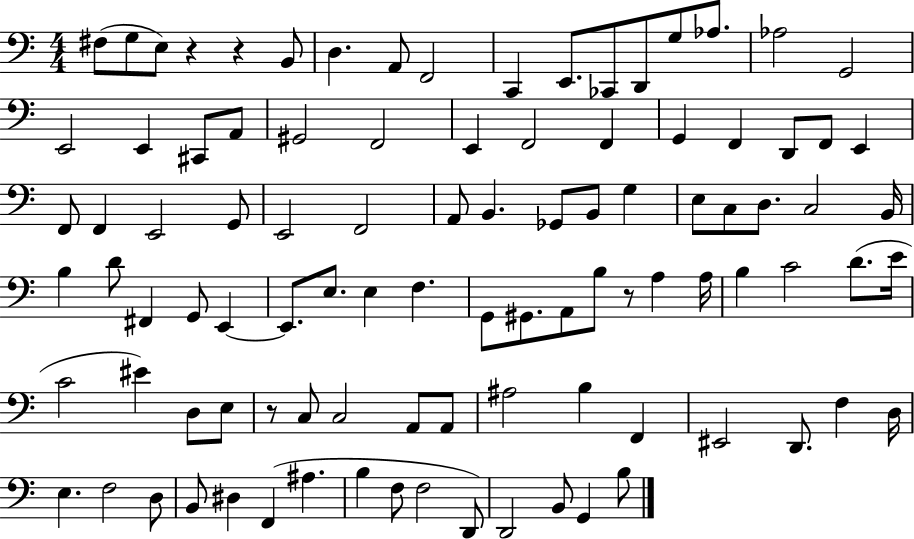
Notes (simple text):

F#3/e G3/e E3/e R/q R/q B2/e D3/q. A2/e F2/h C2/q E2/e. Cb2/e D2/e G3/e Ab3/e. Ab3/h G2/h E2/h E2/q C#2/e A2/e G#2/h F2/h E2/q F2/h F2/q G2/q F2/q D2/e F2/e E2/q F2/e F2/q E2/h G2/e E2/h F2/h A2/e B2/q. Gb2/e B2/e G3/q E3/e C3/e D3/e. C3/h B2/s B3/q D4/e F#2/q G2/e E2/q E2/e. E3/e. E3/q F3/q. G2/e G#2/e. A2/e B3/e R/e A3/q A3/s B3/q C4/h D4/e. E4/s C4/h E#4/q D3/e E3/e R/e C3/e C3/h A2/e A2/e A#3/h B3/q F2/q E#2/h D2/e. F3/q D3/s E3/q. F3/h D3/e B2/e D#3/q F2/q A#3/q. B3/q F3/e F3/h D2/e D2/h B2/e G2/q B3/e